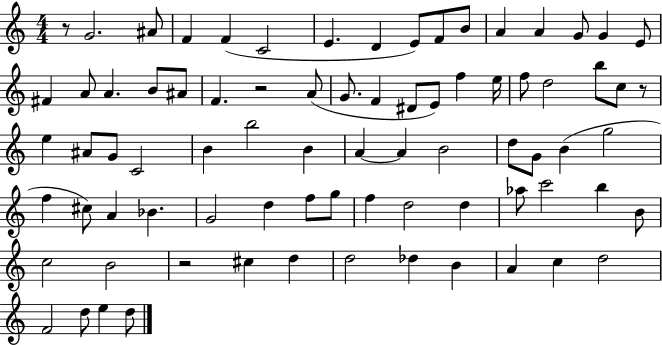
R/e G4/h. A#4/e F4/q F4/q C4/h E4/q. D4/q E4/e F4/e B4/e A4/q A4/q G4/e G4/q E4/e F#4/q A4/e A4/q. B4/e A#4/e F4/q. R/h A4/e G4/e. F4/q D#4/e E4/e F5/q E5/s F5/e D5/h B5/e C5/e R/e E5/q A#4/e G4/e C4/h B4/q B5/h B4/q A4/q A4/q B4/h D5/e G4/e B4/q G5/h F5/q C#5/e A4/q Bb4/q. G4/h D5/q F5/e G5/e F5/q D5/h D5/q Ab5/e C6/h B5/q B4/e C5/h B4/h R/h C#5/q D5/q D5/h Db5/q B4/q A4/q C5/q D5/h F4/h D5/e E5/q D5/e